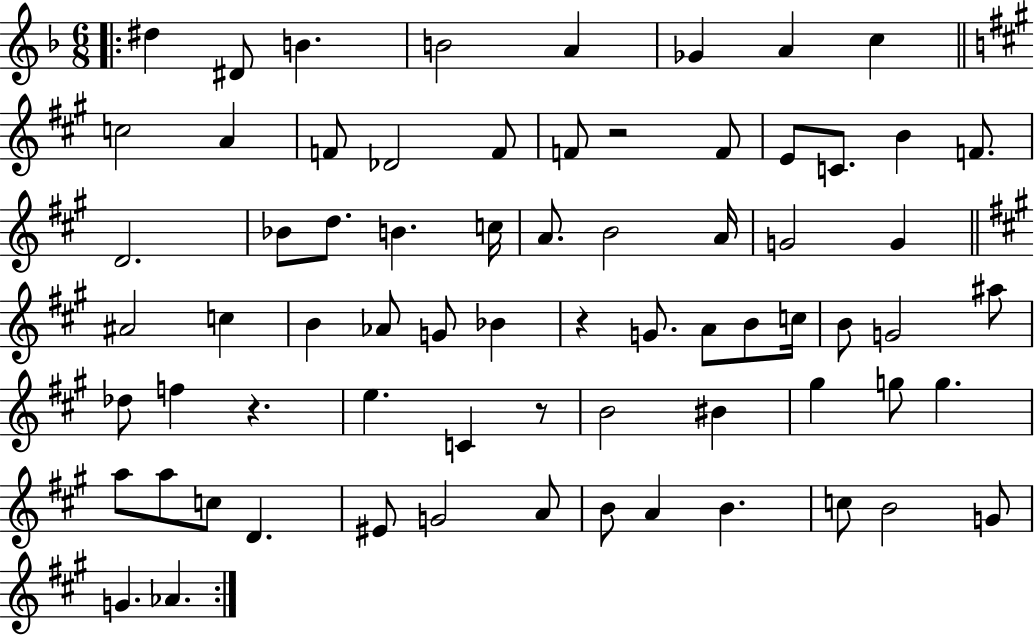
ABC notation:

X:1
T:
M:6/8
L:1/8
K:F
|: ^d2 ^D =B3 | =B4 A2 | _G2 A2 c2 ||
K:A
=c4 A2 | =F _D4 =F | =F z4 =F | E =C3/2 B2 =F3/2 |
D6 | _B d3/2 =B3 =c/2 | A3/2 B4 A/2 | =G4 =G2 ||
K:A
^A4 =c2 | B2 _A =G _B2 | z2 =G3/2 A B =c/2 | B =G4 ^a |
_d =f2 z3 | e3 =C2 z | B4 ^B2 | g2 =g =g3 |
a a =c D3 | ^E =G4 A | B A2 B3 | =c B4 =G |
=G3 _A3 :|